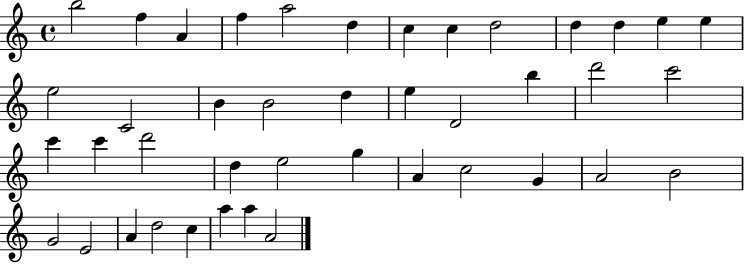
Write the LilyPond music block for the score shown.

{
  \clef treble
  \time 4/4
  \defaultTimeSignature
  \key c \major
  b''2 f''4 a'4 | f''4 a''2 d''4 | c''4 c''4 d''2 | d''4 d''4 e''4 e''4 | \break e''2 c'2 | b'4 b'2 d''4 | e''4 d'2 b''4 | d'''2 c'''2 | \break c'''4 c'''4 d'''2 | d''4 e''2 g''4 | a'4 c''2 g'4 | a'2 b'2 | \break g'2 e'2 | a'4 d''2 c''4 | a''4 a''4 a'2 | \bar "|."
}